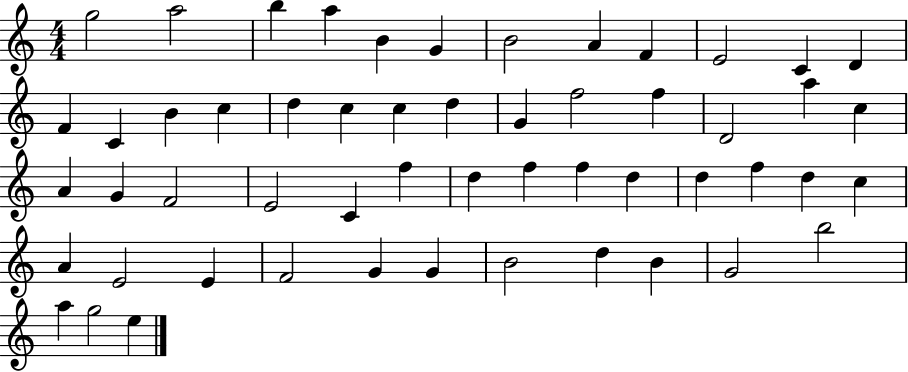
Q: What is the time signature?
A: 4/4